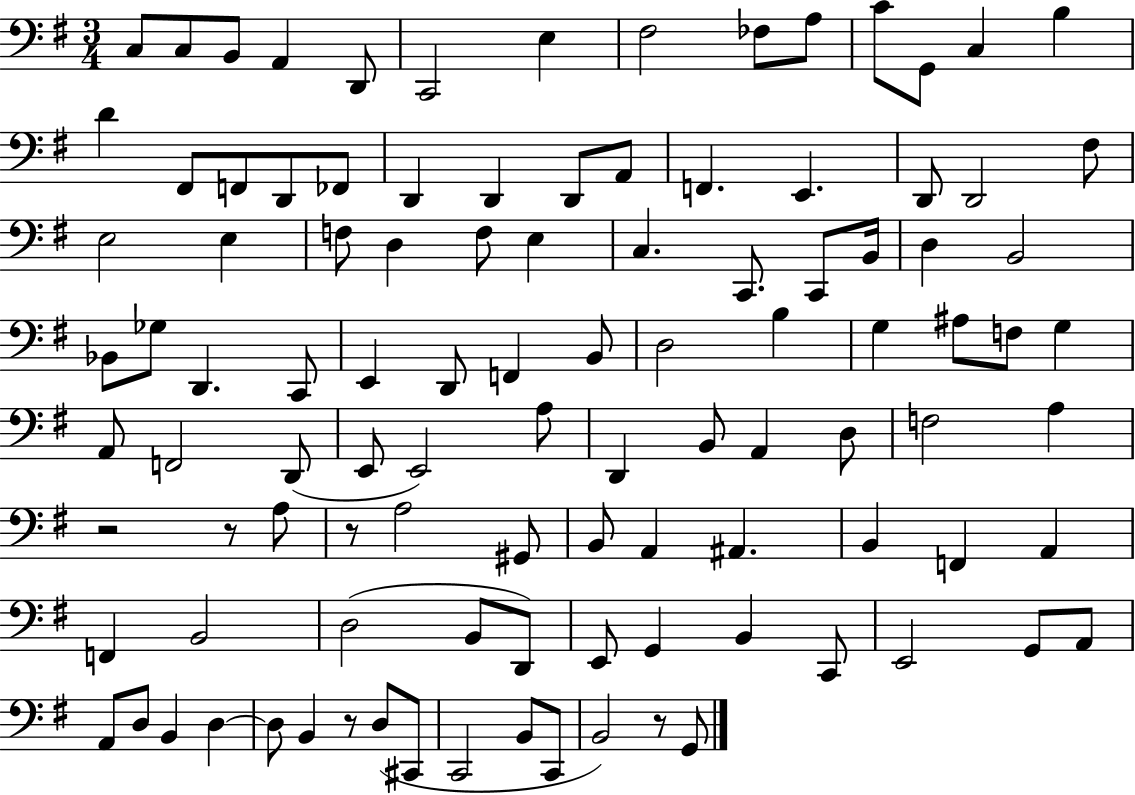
X:1
T:
M:3/4
L:1/8
K:G clef=bass
C, C, B,, A,,2 D,, | C,,4 E,2 | F,4 _F, A, | C G,, C,2 B,2 |
D2 F,, =F,, D,, _F,, | D,,2 D,,2 D,, A,, | =F,,3 E,,3 | D,, D,,4 F, |
E,4 E,2 | =F, D,2 =F, E,2 | C,3 C,,3/2 C,, B,,/2 | D,2 B,,4 |
_B,, _G, D,,3 C,, | E,,2 D,, =F,,2 B,, | D,4 B,2 | G,2 ^A, =F, G,2 |
A,, =F,,4 (D,, | E,, E,,4) A, | D,,2 B,, A,,2 D, | =F,4 A,2 |
z4 z A, | z A,4 ^G,, | B,, A,,2 ^A,,3 | B,,2 =F,,2 A,,2 |
=F,,2 B,,4 | (D,4 B,, D,,) | E,, G,,2 B,,2 C,, | E,,4 G,, A,, |
A,, D, B,,2 D,2- | D, B,,2 z (D, ^C,, | C,,4 B,, C,, | B,,4) z G,, |]